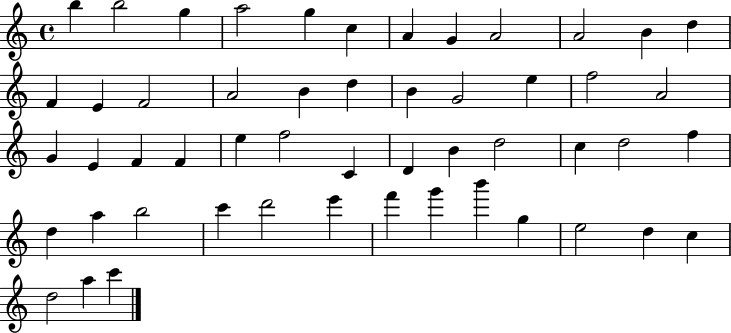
B5/q B5/h G5/q A5/h G5/q C5/q A4/q G4/q A4/h A4/h B4/q D5/q F4/q E4/q F4/h A4/h B4/q D5/q B4/q G4/h E5/q F5/h A4/h G4/q E4/q F4/q F4/q E5/q F5/h C4/q D4/q B4/q D5/h C5/q D5/h F5/q D5/q A5/q B5/h C6/q D6/h E6/q F6/q G6/q B6/q G5/q E5/h D5/q C5/q D5/h A5/q C6/q